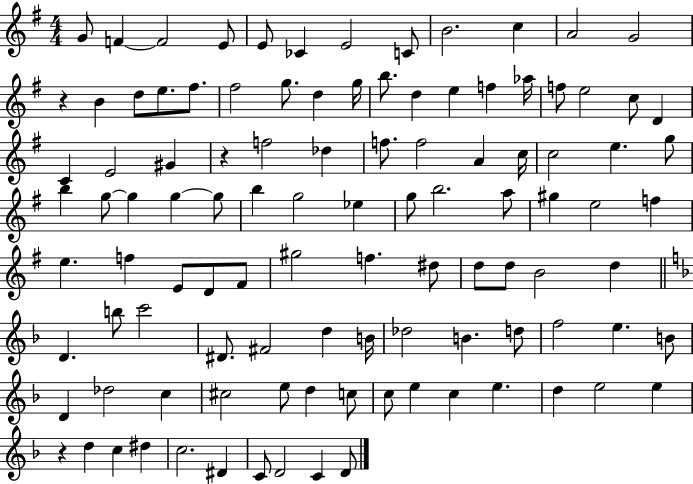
X:1
T:
M:4/4
L:1/8
K:G
G =F2- =F4 E | E _C2 E4 =C | B6 c2 | A4 G4 |
z2 B2 d e3/2 f3/2 | f4 g3/2 d2 g/2 | b3/2 d2 e2 =f2 _a/2 | =f e4 c D2 |
C2 E4 ^G2 | z2 =f4 _d2 | =f3/2 =f4 A2 c/2 | c4 e3 g |
b2 g- g2 g2- g | b2 g4 _e2 | g b6 a | ^g2 e4 =f2 |
e3 =f2 E D ^F | ^g4 =f3 ^d | d d B4 d2 ||
K:F
D3 =b c'4 | ^D3/2 ^F4 =d2 =B/2 | _d4 =B3 =d | f4 e3 =B |
D2 _d4 c2 | ^c4 e d2 =c | c e2 c2 e3 | d2 e4 e2 |
z2 d2 c2 ^d2 | c6 ^D2 | C D4 C2 D |]